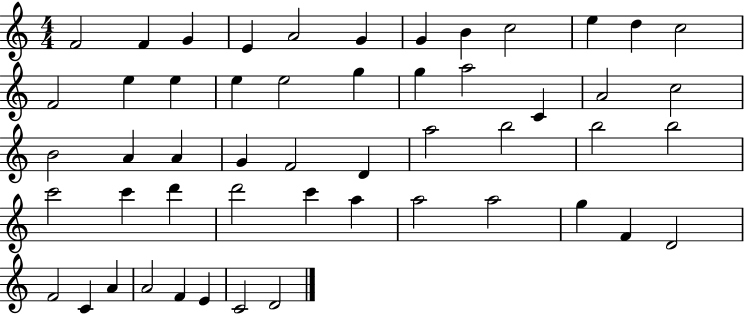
{
  \clef treble
  \numericTimeSignature
  \time 4/4
  \key c \major
  f'2 f'4 g'4 | e'4 a'2 g'4 | g'4 b'4 c''2 | e''4 d''4 c''2 | \break f'2 e''4 e''4 | e''4 e''2 g''4 | g''4 a''2 c'4 | a'2 c''2 | \break b'2 a'4 a'4 | g'4 f'2 d'4 | a''2 b''2 | b''2 b''2 | \break c'''2 c'''4 d'''4 | d'''2 c'''4 a''4 | a''2 a''2 | g''4 f'4 d'2 | \break f'2 c'4 a'4 | a'2 f'4 e'4 | c'2 d'2 | \bar "|."
}